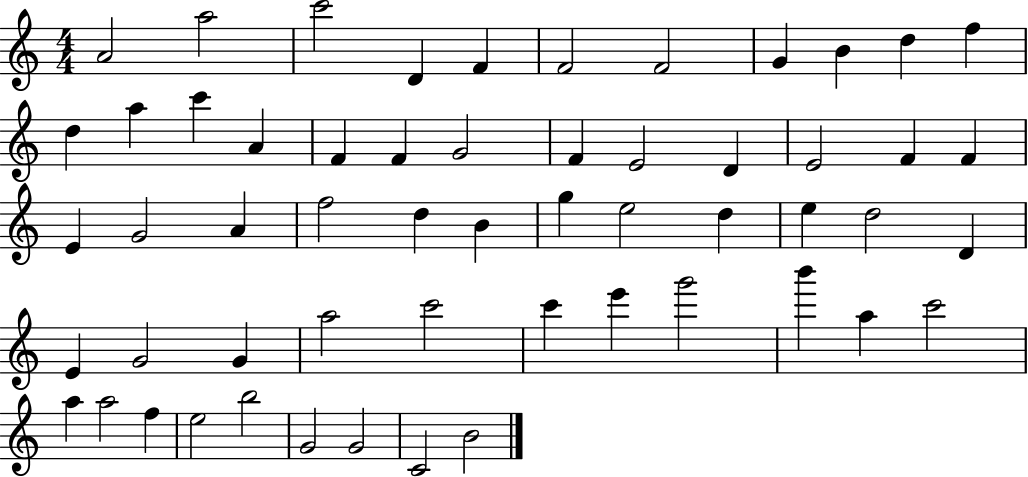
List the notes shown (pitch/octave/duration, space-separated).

A4/h A5/h C6/h D4/q F4/q F4/h F4/h G4/q B4/q D5/q F5/q D5/q A5/q C6/q A4/q F4/q F4/q G4/h F4/q E4/h D4/q E4/h F4/q F4/q E4/q G4/h A4/q F5/h D5/q B4/q G5/q E5/h D5/q E5/q D5/h D4/q E4/q G4/h G4/q A5/h C6/h C6/q E6/q G6/h B6/q A5/q C6/h A5/q A5/h F5/q E5/h B5/h G4/h G4/h C4/h B4/h